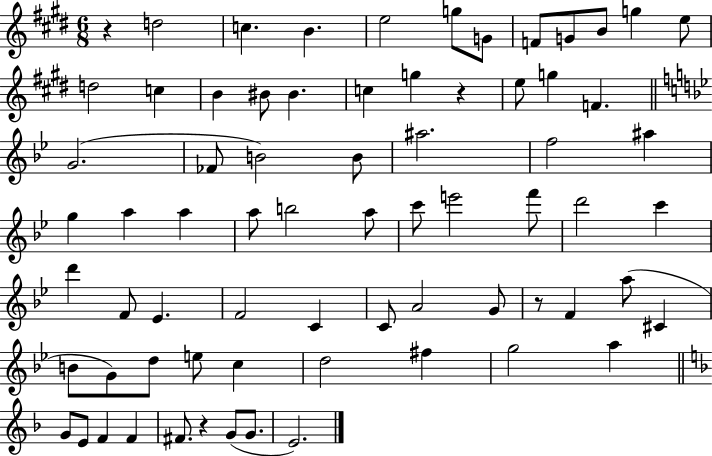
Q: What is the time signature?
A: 6/8